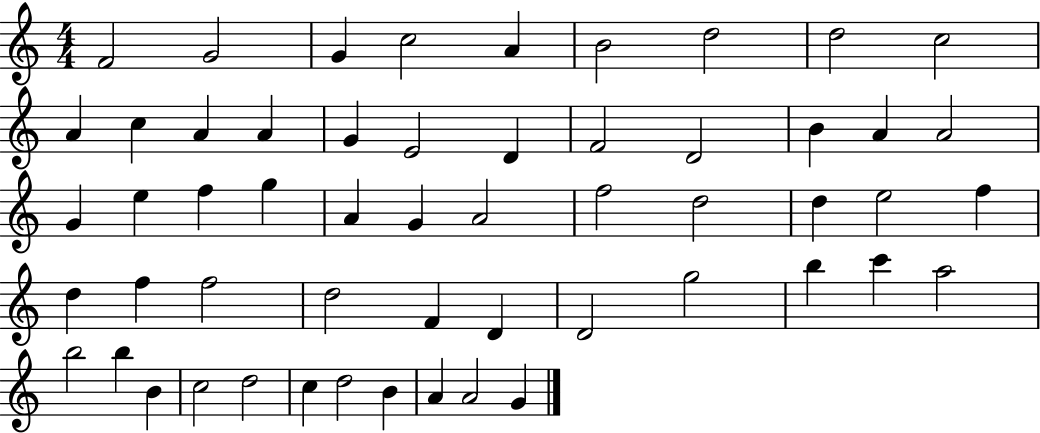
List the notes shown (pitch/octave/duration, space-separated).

F4/h G4/h G4/q C5/h A4/q B4/h D5/h D5/h C5/h A4/q C5/q A4/q A4/q G4/q E4/h D4/q F4/h D4/h B4/q A4/q A4/h G4/q E5/q F5/q G5/q A4/q G4/q A4/h F5/h D5/h D5/q E5/h F5/q D5/q F5/q F5/h D5/h F4/q D4/q D4/h G5/h B5/q C6/q A5/h B5/h B5/q B4/q C5/h D5/h C5/q D5/h B4/q A4/q A4/h G4/q